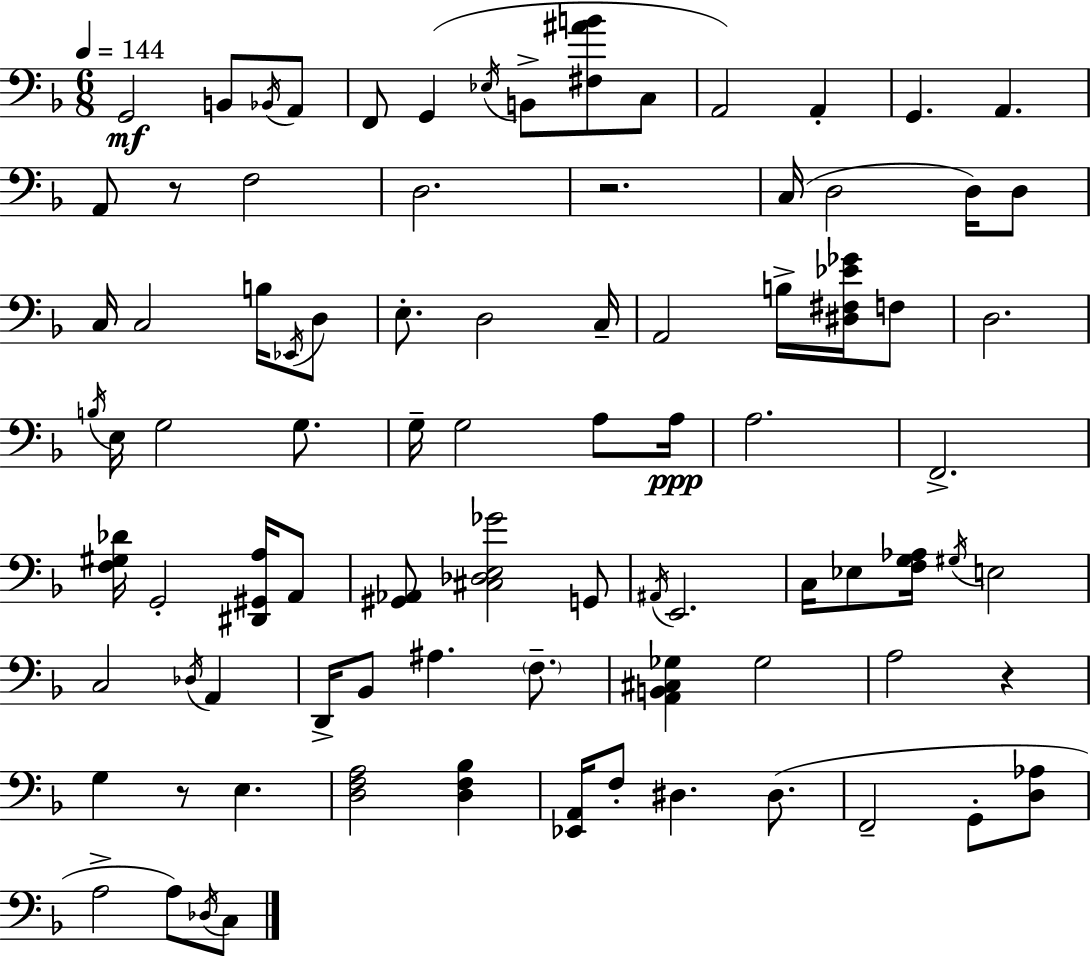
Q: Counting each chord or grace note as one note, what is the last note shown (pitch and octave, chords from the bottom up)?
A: C3